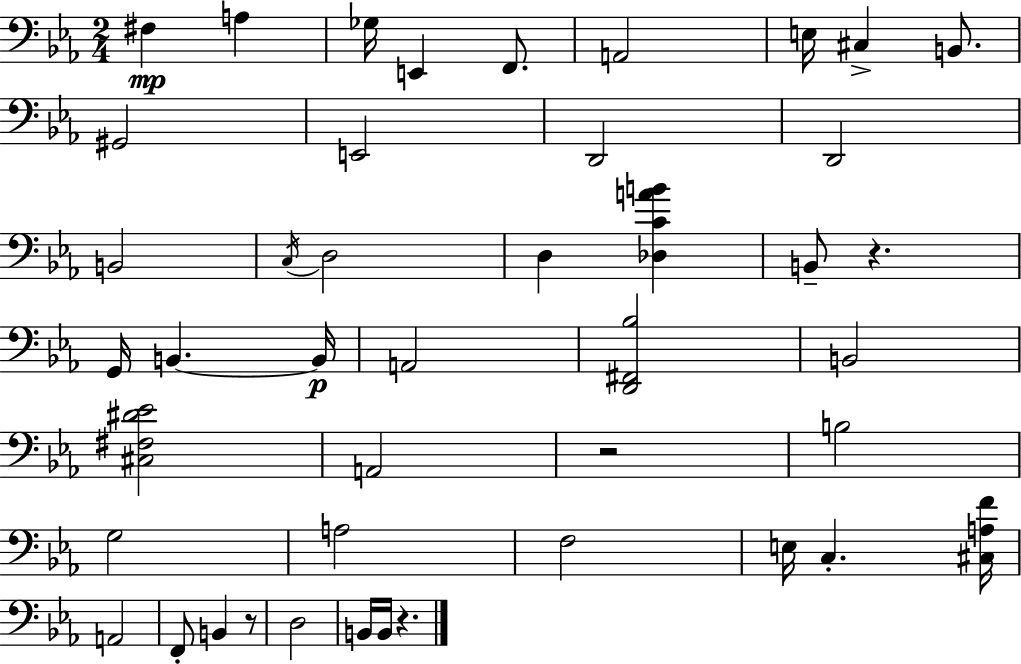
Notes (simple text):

F#3/q A3/q Gb3/s E2/q F2/e. A2/h E3/s C#3/q B2/e. G#2/h E2/h D2/h D2/h B2/h {C3/s} D3/h D3/q [Db3,C4,A4,B4]/q B2/e R/q. G2/s B2/q. B2/s A2/h [D2,F#2,Bb3]/h B2/h [C#3,F#3,D#4,Eb4]/h A2/h R/h B3/h G3/h A3/h F3/h E3/s C3/q. [C#3,A3,F4]/s A2/h F2/e B2/q R/e D3/h B2/s B2/s R/q.